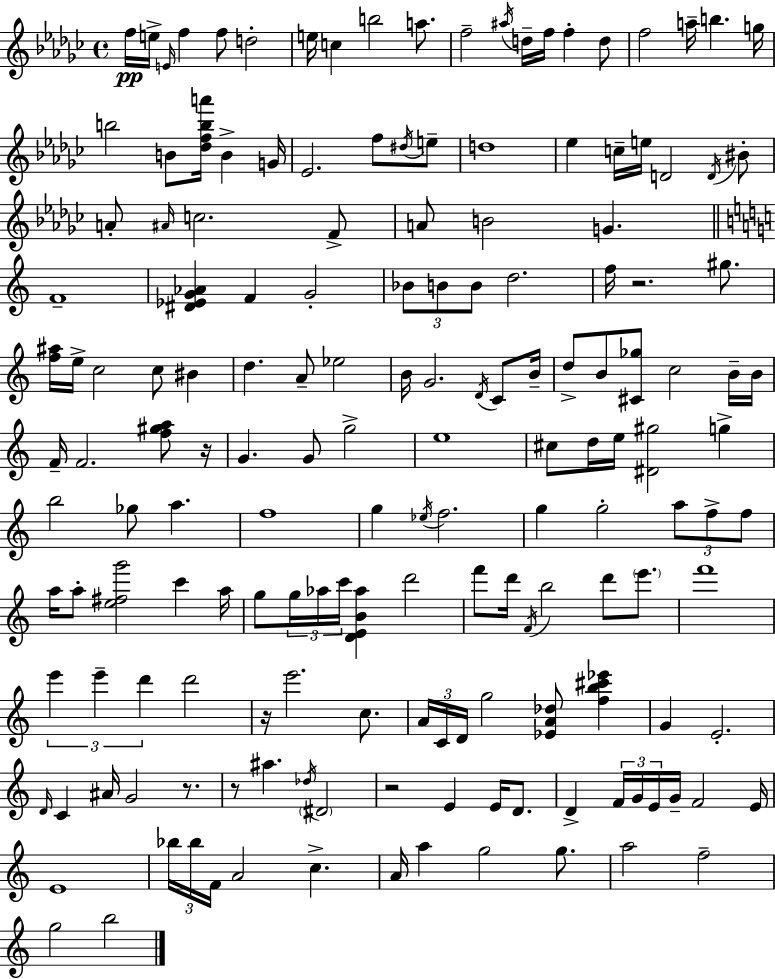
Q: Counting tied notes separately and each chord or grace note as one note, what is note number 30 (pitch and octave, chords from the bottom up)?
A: D5